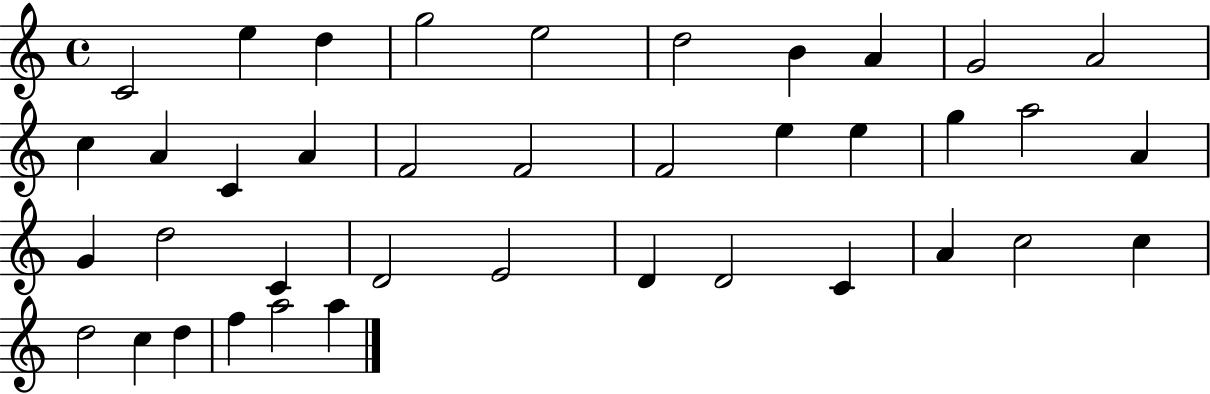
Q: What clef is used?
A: treble